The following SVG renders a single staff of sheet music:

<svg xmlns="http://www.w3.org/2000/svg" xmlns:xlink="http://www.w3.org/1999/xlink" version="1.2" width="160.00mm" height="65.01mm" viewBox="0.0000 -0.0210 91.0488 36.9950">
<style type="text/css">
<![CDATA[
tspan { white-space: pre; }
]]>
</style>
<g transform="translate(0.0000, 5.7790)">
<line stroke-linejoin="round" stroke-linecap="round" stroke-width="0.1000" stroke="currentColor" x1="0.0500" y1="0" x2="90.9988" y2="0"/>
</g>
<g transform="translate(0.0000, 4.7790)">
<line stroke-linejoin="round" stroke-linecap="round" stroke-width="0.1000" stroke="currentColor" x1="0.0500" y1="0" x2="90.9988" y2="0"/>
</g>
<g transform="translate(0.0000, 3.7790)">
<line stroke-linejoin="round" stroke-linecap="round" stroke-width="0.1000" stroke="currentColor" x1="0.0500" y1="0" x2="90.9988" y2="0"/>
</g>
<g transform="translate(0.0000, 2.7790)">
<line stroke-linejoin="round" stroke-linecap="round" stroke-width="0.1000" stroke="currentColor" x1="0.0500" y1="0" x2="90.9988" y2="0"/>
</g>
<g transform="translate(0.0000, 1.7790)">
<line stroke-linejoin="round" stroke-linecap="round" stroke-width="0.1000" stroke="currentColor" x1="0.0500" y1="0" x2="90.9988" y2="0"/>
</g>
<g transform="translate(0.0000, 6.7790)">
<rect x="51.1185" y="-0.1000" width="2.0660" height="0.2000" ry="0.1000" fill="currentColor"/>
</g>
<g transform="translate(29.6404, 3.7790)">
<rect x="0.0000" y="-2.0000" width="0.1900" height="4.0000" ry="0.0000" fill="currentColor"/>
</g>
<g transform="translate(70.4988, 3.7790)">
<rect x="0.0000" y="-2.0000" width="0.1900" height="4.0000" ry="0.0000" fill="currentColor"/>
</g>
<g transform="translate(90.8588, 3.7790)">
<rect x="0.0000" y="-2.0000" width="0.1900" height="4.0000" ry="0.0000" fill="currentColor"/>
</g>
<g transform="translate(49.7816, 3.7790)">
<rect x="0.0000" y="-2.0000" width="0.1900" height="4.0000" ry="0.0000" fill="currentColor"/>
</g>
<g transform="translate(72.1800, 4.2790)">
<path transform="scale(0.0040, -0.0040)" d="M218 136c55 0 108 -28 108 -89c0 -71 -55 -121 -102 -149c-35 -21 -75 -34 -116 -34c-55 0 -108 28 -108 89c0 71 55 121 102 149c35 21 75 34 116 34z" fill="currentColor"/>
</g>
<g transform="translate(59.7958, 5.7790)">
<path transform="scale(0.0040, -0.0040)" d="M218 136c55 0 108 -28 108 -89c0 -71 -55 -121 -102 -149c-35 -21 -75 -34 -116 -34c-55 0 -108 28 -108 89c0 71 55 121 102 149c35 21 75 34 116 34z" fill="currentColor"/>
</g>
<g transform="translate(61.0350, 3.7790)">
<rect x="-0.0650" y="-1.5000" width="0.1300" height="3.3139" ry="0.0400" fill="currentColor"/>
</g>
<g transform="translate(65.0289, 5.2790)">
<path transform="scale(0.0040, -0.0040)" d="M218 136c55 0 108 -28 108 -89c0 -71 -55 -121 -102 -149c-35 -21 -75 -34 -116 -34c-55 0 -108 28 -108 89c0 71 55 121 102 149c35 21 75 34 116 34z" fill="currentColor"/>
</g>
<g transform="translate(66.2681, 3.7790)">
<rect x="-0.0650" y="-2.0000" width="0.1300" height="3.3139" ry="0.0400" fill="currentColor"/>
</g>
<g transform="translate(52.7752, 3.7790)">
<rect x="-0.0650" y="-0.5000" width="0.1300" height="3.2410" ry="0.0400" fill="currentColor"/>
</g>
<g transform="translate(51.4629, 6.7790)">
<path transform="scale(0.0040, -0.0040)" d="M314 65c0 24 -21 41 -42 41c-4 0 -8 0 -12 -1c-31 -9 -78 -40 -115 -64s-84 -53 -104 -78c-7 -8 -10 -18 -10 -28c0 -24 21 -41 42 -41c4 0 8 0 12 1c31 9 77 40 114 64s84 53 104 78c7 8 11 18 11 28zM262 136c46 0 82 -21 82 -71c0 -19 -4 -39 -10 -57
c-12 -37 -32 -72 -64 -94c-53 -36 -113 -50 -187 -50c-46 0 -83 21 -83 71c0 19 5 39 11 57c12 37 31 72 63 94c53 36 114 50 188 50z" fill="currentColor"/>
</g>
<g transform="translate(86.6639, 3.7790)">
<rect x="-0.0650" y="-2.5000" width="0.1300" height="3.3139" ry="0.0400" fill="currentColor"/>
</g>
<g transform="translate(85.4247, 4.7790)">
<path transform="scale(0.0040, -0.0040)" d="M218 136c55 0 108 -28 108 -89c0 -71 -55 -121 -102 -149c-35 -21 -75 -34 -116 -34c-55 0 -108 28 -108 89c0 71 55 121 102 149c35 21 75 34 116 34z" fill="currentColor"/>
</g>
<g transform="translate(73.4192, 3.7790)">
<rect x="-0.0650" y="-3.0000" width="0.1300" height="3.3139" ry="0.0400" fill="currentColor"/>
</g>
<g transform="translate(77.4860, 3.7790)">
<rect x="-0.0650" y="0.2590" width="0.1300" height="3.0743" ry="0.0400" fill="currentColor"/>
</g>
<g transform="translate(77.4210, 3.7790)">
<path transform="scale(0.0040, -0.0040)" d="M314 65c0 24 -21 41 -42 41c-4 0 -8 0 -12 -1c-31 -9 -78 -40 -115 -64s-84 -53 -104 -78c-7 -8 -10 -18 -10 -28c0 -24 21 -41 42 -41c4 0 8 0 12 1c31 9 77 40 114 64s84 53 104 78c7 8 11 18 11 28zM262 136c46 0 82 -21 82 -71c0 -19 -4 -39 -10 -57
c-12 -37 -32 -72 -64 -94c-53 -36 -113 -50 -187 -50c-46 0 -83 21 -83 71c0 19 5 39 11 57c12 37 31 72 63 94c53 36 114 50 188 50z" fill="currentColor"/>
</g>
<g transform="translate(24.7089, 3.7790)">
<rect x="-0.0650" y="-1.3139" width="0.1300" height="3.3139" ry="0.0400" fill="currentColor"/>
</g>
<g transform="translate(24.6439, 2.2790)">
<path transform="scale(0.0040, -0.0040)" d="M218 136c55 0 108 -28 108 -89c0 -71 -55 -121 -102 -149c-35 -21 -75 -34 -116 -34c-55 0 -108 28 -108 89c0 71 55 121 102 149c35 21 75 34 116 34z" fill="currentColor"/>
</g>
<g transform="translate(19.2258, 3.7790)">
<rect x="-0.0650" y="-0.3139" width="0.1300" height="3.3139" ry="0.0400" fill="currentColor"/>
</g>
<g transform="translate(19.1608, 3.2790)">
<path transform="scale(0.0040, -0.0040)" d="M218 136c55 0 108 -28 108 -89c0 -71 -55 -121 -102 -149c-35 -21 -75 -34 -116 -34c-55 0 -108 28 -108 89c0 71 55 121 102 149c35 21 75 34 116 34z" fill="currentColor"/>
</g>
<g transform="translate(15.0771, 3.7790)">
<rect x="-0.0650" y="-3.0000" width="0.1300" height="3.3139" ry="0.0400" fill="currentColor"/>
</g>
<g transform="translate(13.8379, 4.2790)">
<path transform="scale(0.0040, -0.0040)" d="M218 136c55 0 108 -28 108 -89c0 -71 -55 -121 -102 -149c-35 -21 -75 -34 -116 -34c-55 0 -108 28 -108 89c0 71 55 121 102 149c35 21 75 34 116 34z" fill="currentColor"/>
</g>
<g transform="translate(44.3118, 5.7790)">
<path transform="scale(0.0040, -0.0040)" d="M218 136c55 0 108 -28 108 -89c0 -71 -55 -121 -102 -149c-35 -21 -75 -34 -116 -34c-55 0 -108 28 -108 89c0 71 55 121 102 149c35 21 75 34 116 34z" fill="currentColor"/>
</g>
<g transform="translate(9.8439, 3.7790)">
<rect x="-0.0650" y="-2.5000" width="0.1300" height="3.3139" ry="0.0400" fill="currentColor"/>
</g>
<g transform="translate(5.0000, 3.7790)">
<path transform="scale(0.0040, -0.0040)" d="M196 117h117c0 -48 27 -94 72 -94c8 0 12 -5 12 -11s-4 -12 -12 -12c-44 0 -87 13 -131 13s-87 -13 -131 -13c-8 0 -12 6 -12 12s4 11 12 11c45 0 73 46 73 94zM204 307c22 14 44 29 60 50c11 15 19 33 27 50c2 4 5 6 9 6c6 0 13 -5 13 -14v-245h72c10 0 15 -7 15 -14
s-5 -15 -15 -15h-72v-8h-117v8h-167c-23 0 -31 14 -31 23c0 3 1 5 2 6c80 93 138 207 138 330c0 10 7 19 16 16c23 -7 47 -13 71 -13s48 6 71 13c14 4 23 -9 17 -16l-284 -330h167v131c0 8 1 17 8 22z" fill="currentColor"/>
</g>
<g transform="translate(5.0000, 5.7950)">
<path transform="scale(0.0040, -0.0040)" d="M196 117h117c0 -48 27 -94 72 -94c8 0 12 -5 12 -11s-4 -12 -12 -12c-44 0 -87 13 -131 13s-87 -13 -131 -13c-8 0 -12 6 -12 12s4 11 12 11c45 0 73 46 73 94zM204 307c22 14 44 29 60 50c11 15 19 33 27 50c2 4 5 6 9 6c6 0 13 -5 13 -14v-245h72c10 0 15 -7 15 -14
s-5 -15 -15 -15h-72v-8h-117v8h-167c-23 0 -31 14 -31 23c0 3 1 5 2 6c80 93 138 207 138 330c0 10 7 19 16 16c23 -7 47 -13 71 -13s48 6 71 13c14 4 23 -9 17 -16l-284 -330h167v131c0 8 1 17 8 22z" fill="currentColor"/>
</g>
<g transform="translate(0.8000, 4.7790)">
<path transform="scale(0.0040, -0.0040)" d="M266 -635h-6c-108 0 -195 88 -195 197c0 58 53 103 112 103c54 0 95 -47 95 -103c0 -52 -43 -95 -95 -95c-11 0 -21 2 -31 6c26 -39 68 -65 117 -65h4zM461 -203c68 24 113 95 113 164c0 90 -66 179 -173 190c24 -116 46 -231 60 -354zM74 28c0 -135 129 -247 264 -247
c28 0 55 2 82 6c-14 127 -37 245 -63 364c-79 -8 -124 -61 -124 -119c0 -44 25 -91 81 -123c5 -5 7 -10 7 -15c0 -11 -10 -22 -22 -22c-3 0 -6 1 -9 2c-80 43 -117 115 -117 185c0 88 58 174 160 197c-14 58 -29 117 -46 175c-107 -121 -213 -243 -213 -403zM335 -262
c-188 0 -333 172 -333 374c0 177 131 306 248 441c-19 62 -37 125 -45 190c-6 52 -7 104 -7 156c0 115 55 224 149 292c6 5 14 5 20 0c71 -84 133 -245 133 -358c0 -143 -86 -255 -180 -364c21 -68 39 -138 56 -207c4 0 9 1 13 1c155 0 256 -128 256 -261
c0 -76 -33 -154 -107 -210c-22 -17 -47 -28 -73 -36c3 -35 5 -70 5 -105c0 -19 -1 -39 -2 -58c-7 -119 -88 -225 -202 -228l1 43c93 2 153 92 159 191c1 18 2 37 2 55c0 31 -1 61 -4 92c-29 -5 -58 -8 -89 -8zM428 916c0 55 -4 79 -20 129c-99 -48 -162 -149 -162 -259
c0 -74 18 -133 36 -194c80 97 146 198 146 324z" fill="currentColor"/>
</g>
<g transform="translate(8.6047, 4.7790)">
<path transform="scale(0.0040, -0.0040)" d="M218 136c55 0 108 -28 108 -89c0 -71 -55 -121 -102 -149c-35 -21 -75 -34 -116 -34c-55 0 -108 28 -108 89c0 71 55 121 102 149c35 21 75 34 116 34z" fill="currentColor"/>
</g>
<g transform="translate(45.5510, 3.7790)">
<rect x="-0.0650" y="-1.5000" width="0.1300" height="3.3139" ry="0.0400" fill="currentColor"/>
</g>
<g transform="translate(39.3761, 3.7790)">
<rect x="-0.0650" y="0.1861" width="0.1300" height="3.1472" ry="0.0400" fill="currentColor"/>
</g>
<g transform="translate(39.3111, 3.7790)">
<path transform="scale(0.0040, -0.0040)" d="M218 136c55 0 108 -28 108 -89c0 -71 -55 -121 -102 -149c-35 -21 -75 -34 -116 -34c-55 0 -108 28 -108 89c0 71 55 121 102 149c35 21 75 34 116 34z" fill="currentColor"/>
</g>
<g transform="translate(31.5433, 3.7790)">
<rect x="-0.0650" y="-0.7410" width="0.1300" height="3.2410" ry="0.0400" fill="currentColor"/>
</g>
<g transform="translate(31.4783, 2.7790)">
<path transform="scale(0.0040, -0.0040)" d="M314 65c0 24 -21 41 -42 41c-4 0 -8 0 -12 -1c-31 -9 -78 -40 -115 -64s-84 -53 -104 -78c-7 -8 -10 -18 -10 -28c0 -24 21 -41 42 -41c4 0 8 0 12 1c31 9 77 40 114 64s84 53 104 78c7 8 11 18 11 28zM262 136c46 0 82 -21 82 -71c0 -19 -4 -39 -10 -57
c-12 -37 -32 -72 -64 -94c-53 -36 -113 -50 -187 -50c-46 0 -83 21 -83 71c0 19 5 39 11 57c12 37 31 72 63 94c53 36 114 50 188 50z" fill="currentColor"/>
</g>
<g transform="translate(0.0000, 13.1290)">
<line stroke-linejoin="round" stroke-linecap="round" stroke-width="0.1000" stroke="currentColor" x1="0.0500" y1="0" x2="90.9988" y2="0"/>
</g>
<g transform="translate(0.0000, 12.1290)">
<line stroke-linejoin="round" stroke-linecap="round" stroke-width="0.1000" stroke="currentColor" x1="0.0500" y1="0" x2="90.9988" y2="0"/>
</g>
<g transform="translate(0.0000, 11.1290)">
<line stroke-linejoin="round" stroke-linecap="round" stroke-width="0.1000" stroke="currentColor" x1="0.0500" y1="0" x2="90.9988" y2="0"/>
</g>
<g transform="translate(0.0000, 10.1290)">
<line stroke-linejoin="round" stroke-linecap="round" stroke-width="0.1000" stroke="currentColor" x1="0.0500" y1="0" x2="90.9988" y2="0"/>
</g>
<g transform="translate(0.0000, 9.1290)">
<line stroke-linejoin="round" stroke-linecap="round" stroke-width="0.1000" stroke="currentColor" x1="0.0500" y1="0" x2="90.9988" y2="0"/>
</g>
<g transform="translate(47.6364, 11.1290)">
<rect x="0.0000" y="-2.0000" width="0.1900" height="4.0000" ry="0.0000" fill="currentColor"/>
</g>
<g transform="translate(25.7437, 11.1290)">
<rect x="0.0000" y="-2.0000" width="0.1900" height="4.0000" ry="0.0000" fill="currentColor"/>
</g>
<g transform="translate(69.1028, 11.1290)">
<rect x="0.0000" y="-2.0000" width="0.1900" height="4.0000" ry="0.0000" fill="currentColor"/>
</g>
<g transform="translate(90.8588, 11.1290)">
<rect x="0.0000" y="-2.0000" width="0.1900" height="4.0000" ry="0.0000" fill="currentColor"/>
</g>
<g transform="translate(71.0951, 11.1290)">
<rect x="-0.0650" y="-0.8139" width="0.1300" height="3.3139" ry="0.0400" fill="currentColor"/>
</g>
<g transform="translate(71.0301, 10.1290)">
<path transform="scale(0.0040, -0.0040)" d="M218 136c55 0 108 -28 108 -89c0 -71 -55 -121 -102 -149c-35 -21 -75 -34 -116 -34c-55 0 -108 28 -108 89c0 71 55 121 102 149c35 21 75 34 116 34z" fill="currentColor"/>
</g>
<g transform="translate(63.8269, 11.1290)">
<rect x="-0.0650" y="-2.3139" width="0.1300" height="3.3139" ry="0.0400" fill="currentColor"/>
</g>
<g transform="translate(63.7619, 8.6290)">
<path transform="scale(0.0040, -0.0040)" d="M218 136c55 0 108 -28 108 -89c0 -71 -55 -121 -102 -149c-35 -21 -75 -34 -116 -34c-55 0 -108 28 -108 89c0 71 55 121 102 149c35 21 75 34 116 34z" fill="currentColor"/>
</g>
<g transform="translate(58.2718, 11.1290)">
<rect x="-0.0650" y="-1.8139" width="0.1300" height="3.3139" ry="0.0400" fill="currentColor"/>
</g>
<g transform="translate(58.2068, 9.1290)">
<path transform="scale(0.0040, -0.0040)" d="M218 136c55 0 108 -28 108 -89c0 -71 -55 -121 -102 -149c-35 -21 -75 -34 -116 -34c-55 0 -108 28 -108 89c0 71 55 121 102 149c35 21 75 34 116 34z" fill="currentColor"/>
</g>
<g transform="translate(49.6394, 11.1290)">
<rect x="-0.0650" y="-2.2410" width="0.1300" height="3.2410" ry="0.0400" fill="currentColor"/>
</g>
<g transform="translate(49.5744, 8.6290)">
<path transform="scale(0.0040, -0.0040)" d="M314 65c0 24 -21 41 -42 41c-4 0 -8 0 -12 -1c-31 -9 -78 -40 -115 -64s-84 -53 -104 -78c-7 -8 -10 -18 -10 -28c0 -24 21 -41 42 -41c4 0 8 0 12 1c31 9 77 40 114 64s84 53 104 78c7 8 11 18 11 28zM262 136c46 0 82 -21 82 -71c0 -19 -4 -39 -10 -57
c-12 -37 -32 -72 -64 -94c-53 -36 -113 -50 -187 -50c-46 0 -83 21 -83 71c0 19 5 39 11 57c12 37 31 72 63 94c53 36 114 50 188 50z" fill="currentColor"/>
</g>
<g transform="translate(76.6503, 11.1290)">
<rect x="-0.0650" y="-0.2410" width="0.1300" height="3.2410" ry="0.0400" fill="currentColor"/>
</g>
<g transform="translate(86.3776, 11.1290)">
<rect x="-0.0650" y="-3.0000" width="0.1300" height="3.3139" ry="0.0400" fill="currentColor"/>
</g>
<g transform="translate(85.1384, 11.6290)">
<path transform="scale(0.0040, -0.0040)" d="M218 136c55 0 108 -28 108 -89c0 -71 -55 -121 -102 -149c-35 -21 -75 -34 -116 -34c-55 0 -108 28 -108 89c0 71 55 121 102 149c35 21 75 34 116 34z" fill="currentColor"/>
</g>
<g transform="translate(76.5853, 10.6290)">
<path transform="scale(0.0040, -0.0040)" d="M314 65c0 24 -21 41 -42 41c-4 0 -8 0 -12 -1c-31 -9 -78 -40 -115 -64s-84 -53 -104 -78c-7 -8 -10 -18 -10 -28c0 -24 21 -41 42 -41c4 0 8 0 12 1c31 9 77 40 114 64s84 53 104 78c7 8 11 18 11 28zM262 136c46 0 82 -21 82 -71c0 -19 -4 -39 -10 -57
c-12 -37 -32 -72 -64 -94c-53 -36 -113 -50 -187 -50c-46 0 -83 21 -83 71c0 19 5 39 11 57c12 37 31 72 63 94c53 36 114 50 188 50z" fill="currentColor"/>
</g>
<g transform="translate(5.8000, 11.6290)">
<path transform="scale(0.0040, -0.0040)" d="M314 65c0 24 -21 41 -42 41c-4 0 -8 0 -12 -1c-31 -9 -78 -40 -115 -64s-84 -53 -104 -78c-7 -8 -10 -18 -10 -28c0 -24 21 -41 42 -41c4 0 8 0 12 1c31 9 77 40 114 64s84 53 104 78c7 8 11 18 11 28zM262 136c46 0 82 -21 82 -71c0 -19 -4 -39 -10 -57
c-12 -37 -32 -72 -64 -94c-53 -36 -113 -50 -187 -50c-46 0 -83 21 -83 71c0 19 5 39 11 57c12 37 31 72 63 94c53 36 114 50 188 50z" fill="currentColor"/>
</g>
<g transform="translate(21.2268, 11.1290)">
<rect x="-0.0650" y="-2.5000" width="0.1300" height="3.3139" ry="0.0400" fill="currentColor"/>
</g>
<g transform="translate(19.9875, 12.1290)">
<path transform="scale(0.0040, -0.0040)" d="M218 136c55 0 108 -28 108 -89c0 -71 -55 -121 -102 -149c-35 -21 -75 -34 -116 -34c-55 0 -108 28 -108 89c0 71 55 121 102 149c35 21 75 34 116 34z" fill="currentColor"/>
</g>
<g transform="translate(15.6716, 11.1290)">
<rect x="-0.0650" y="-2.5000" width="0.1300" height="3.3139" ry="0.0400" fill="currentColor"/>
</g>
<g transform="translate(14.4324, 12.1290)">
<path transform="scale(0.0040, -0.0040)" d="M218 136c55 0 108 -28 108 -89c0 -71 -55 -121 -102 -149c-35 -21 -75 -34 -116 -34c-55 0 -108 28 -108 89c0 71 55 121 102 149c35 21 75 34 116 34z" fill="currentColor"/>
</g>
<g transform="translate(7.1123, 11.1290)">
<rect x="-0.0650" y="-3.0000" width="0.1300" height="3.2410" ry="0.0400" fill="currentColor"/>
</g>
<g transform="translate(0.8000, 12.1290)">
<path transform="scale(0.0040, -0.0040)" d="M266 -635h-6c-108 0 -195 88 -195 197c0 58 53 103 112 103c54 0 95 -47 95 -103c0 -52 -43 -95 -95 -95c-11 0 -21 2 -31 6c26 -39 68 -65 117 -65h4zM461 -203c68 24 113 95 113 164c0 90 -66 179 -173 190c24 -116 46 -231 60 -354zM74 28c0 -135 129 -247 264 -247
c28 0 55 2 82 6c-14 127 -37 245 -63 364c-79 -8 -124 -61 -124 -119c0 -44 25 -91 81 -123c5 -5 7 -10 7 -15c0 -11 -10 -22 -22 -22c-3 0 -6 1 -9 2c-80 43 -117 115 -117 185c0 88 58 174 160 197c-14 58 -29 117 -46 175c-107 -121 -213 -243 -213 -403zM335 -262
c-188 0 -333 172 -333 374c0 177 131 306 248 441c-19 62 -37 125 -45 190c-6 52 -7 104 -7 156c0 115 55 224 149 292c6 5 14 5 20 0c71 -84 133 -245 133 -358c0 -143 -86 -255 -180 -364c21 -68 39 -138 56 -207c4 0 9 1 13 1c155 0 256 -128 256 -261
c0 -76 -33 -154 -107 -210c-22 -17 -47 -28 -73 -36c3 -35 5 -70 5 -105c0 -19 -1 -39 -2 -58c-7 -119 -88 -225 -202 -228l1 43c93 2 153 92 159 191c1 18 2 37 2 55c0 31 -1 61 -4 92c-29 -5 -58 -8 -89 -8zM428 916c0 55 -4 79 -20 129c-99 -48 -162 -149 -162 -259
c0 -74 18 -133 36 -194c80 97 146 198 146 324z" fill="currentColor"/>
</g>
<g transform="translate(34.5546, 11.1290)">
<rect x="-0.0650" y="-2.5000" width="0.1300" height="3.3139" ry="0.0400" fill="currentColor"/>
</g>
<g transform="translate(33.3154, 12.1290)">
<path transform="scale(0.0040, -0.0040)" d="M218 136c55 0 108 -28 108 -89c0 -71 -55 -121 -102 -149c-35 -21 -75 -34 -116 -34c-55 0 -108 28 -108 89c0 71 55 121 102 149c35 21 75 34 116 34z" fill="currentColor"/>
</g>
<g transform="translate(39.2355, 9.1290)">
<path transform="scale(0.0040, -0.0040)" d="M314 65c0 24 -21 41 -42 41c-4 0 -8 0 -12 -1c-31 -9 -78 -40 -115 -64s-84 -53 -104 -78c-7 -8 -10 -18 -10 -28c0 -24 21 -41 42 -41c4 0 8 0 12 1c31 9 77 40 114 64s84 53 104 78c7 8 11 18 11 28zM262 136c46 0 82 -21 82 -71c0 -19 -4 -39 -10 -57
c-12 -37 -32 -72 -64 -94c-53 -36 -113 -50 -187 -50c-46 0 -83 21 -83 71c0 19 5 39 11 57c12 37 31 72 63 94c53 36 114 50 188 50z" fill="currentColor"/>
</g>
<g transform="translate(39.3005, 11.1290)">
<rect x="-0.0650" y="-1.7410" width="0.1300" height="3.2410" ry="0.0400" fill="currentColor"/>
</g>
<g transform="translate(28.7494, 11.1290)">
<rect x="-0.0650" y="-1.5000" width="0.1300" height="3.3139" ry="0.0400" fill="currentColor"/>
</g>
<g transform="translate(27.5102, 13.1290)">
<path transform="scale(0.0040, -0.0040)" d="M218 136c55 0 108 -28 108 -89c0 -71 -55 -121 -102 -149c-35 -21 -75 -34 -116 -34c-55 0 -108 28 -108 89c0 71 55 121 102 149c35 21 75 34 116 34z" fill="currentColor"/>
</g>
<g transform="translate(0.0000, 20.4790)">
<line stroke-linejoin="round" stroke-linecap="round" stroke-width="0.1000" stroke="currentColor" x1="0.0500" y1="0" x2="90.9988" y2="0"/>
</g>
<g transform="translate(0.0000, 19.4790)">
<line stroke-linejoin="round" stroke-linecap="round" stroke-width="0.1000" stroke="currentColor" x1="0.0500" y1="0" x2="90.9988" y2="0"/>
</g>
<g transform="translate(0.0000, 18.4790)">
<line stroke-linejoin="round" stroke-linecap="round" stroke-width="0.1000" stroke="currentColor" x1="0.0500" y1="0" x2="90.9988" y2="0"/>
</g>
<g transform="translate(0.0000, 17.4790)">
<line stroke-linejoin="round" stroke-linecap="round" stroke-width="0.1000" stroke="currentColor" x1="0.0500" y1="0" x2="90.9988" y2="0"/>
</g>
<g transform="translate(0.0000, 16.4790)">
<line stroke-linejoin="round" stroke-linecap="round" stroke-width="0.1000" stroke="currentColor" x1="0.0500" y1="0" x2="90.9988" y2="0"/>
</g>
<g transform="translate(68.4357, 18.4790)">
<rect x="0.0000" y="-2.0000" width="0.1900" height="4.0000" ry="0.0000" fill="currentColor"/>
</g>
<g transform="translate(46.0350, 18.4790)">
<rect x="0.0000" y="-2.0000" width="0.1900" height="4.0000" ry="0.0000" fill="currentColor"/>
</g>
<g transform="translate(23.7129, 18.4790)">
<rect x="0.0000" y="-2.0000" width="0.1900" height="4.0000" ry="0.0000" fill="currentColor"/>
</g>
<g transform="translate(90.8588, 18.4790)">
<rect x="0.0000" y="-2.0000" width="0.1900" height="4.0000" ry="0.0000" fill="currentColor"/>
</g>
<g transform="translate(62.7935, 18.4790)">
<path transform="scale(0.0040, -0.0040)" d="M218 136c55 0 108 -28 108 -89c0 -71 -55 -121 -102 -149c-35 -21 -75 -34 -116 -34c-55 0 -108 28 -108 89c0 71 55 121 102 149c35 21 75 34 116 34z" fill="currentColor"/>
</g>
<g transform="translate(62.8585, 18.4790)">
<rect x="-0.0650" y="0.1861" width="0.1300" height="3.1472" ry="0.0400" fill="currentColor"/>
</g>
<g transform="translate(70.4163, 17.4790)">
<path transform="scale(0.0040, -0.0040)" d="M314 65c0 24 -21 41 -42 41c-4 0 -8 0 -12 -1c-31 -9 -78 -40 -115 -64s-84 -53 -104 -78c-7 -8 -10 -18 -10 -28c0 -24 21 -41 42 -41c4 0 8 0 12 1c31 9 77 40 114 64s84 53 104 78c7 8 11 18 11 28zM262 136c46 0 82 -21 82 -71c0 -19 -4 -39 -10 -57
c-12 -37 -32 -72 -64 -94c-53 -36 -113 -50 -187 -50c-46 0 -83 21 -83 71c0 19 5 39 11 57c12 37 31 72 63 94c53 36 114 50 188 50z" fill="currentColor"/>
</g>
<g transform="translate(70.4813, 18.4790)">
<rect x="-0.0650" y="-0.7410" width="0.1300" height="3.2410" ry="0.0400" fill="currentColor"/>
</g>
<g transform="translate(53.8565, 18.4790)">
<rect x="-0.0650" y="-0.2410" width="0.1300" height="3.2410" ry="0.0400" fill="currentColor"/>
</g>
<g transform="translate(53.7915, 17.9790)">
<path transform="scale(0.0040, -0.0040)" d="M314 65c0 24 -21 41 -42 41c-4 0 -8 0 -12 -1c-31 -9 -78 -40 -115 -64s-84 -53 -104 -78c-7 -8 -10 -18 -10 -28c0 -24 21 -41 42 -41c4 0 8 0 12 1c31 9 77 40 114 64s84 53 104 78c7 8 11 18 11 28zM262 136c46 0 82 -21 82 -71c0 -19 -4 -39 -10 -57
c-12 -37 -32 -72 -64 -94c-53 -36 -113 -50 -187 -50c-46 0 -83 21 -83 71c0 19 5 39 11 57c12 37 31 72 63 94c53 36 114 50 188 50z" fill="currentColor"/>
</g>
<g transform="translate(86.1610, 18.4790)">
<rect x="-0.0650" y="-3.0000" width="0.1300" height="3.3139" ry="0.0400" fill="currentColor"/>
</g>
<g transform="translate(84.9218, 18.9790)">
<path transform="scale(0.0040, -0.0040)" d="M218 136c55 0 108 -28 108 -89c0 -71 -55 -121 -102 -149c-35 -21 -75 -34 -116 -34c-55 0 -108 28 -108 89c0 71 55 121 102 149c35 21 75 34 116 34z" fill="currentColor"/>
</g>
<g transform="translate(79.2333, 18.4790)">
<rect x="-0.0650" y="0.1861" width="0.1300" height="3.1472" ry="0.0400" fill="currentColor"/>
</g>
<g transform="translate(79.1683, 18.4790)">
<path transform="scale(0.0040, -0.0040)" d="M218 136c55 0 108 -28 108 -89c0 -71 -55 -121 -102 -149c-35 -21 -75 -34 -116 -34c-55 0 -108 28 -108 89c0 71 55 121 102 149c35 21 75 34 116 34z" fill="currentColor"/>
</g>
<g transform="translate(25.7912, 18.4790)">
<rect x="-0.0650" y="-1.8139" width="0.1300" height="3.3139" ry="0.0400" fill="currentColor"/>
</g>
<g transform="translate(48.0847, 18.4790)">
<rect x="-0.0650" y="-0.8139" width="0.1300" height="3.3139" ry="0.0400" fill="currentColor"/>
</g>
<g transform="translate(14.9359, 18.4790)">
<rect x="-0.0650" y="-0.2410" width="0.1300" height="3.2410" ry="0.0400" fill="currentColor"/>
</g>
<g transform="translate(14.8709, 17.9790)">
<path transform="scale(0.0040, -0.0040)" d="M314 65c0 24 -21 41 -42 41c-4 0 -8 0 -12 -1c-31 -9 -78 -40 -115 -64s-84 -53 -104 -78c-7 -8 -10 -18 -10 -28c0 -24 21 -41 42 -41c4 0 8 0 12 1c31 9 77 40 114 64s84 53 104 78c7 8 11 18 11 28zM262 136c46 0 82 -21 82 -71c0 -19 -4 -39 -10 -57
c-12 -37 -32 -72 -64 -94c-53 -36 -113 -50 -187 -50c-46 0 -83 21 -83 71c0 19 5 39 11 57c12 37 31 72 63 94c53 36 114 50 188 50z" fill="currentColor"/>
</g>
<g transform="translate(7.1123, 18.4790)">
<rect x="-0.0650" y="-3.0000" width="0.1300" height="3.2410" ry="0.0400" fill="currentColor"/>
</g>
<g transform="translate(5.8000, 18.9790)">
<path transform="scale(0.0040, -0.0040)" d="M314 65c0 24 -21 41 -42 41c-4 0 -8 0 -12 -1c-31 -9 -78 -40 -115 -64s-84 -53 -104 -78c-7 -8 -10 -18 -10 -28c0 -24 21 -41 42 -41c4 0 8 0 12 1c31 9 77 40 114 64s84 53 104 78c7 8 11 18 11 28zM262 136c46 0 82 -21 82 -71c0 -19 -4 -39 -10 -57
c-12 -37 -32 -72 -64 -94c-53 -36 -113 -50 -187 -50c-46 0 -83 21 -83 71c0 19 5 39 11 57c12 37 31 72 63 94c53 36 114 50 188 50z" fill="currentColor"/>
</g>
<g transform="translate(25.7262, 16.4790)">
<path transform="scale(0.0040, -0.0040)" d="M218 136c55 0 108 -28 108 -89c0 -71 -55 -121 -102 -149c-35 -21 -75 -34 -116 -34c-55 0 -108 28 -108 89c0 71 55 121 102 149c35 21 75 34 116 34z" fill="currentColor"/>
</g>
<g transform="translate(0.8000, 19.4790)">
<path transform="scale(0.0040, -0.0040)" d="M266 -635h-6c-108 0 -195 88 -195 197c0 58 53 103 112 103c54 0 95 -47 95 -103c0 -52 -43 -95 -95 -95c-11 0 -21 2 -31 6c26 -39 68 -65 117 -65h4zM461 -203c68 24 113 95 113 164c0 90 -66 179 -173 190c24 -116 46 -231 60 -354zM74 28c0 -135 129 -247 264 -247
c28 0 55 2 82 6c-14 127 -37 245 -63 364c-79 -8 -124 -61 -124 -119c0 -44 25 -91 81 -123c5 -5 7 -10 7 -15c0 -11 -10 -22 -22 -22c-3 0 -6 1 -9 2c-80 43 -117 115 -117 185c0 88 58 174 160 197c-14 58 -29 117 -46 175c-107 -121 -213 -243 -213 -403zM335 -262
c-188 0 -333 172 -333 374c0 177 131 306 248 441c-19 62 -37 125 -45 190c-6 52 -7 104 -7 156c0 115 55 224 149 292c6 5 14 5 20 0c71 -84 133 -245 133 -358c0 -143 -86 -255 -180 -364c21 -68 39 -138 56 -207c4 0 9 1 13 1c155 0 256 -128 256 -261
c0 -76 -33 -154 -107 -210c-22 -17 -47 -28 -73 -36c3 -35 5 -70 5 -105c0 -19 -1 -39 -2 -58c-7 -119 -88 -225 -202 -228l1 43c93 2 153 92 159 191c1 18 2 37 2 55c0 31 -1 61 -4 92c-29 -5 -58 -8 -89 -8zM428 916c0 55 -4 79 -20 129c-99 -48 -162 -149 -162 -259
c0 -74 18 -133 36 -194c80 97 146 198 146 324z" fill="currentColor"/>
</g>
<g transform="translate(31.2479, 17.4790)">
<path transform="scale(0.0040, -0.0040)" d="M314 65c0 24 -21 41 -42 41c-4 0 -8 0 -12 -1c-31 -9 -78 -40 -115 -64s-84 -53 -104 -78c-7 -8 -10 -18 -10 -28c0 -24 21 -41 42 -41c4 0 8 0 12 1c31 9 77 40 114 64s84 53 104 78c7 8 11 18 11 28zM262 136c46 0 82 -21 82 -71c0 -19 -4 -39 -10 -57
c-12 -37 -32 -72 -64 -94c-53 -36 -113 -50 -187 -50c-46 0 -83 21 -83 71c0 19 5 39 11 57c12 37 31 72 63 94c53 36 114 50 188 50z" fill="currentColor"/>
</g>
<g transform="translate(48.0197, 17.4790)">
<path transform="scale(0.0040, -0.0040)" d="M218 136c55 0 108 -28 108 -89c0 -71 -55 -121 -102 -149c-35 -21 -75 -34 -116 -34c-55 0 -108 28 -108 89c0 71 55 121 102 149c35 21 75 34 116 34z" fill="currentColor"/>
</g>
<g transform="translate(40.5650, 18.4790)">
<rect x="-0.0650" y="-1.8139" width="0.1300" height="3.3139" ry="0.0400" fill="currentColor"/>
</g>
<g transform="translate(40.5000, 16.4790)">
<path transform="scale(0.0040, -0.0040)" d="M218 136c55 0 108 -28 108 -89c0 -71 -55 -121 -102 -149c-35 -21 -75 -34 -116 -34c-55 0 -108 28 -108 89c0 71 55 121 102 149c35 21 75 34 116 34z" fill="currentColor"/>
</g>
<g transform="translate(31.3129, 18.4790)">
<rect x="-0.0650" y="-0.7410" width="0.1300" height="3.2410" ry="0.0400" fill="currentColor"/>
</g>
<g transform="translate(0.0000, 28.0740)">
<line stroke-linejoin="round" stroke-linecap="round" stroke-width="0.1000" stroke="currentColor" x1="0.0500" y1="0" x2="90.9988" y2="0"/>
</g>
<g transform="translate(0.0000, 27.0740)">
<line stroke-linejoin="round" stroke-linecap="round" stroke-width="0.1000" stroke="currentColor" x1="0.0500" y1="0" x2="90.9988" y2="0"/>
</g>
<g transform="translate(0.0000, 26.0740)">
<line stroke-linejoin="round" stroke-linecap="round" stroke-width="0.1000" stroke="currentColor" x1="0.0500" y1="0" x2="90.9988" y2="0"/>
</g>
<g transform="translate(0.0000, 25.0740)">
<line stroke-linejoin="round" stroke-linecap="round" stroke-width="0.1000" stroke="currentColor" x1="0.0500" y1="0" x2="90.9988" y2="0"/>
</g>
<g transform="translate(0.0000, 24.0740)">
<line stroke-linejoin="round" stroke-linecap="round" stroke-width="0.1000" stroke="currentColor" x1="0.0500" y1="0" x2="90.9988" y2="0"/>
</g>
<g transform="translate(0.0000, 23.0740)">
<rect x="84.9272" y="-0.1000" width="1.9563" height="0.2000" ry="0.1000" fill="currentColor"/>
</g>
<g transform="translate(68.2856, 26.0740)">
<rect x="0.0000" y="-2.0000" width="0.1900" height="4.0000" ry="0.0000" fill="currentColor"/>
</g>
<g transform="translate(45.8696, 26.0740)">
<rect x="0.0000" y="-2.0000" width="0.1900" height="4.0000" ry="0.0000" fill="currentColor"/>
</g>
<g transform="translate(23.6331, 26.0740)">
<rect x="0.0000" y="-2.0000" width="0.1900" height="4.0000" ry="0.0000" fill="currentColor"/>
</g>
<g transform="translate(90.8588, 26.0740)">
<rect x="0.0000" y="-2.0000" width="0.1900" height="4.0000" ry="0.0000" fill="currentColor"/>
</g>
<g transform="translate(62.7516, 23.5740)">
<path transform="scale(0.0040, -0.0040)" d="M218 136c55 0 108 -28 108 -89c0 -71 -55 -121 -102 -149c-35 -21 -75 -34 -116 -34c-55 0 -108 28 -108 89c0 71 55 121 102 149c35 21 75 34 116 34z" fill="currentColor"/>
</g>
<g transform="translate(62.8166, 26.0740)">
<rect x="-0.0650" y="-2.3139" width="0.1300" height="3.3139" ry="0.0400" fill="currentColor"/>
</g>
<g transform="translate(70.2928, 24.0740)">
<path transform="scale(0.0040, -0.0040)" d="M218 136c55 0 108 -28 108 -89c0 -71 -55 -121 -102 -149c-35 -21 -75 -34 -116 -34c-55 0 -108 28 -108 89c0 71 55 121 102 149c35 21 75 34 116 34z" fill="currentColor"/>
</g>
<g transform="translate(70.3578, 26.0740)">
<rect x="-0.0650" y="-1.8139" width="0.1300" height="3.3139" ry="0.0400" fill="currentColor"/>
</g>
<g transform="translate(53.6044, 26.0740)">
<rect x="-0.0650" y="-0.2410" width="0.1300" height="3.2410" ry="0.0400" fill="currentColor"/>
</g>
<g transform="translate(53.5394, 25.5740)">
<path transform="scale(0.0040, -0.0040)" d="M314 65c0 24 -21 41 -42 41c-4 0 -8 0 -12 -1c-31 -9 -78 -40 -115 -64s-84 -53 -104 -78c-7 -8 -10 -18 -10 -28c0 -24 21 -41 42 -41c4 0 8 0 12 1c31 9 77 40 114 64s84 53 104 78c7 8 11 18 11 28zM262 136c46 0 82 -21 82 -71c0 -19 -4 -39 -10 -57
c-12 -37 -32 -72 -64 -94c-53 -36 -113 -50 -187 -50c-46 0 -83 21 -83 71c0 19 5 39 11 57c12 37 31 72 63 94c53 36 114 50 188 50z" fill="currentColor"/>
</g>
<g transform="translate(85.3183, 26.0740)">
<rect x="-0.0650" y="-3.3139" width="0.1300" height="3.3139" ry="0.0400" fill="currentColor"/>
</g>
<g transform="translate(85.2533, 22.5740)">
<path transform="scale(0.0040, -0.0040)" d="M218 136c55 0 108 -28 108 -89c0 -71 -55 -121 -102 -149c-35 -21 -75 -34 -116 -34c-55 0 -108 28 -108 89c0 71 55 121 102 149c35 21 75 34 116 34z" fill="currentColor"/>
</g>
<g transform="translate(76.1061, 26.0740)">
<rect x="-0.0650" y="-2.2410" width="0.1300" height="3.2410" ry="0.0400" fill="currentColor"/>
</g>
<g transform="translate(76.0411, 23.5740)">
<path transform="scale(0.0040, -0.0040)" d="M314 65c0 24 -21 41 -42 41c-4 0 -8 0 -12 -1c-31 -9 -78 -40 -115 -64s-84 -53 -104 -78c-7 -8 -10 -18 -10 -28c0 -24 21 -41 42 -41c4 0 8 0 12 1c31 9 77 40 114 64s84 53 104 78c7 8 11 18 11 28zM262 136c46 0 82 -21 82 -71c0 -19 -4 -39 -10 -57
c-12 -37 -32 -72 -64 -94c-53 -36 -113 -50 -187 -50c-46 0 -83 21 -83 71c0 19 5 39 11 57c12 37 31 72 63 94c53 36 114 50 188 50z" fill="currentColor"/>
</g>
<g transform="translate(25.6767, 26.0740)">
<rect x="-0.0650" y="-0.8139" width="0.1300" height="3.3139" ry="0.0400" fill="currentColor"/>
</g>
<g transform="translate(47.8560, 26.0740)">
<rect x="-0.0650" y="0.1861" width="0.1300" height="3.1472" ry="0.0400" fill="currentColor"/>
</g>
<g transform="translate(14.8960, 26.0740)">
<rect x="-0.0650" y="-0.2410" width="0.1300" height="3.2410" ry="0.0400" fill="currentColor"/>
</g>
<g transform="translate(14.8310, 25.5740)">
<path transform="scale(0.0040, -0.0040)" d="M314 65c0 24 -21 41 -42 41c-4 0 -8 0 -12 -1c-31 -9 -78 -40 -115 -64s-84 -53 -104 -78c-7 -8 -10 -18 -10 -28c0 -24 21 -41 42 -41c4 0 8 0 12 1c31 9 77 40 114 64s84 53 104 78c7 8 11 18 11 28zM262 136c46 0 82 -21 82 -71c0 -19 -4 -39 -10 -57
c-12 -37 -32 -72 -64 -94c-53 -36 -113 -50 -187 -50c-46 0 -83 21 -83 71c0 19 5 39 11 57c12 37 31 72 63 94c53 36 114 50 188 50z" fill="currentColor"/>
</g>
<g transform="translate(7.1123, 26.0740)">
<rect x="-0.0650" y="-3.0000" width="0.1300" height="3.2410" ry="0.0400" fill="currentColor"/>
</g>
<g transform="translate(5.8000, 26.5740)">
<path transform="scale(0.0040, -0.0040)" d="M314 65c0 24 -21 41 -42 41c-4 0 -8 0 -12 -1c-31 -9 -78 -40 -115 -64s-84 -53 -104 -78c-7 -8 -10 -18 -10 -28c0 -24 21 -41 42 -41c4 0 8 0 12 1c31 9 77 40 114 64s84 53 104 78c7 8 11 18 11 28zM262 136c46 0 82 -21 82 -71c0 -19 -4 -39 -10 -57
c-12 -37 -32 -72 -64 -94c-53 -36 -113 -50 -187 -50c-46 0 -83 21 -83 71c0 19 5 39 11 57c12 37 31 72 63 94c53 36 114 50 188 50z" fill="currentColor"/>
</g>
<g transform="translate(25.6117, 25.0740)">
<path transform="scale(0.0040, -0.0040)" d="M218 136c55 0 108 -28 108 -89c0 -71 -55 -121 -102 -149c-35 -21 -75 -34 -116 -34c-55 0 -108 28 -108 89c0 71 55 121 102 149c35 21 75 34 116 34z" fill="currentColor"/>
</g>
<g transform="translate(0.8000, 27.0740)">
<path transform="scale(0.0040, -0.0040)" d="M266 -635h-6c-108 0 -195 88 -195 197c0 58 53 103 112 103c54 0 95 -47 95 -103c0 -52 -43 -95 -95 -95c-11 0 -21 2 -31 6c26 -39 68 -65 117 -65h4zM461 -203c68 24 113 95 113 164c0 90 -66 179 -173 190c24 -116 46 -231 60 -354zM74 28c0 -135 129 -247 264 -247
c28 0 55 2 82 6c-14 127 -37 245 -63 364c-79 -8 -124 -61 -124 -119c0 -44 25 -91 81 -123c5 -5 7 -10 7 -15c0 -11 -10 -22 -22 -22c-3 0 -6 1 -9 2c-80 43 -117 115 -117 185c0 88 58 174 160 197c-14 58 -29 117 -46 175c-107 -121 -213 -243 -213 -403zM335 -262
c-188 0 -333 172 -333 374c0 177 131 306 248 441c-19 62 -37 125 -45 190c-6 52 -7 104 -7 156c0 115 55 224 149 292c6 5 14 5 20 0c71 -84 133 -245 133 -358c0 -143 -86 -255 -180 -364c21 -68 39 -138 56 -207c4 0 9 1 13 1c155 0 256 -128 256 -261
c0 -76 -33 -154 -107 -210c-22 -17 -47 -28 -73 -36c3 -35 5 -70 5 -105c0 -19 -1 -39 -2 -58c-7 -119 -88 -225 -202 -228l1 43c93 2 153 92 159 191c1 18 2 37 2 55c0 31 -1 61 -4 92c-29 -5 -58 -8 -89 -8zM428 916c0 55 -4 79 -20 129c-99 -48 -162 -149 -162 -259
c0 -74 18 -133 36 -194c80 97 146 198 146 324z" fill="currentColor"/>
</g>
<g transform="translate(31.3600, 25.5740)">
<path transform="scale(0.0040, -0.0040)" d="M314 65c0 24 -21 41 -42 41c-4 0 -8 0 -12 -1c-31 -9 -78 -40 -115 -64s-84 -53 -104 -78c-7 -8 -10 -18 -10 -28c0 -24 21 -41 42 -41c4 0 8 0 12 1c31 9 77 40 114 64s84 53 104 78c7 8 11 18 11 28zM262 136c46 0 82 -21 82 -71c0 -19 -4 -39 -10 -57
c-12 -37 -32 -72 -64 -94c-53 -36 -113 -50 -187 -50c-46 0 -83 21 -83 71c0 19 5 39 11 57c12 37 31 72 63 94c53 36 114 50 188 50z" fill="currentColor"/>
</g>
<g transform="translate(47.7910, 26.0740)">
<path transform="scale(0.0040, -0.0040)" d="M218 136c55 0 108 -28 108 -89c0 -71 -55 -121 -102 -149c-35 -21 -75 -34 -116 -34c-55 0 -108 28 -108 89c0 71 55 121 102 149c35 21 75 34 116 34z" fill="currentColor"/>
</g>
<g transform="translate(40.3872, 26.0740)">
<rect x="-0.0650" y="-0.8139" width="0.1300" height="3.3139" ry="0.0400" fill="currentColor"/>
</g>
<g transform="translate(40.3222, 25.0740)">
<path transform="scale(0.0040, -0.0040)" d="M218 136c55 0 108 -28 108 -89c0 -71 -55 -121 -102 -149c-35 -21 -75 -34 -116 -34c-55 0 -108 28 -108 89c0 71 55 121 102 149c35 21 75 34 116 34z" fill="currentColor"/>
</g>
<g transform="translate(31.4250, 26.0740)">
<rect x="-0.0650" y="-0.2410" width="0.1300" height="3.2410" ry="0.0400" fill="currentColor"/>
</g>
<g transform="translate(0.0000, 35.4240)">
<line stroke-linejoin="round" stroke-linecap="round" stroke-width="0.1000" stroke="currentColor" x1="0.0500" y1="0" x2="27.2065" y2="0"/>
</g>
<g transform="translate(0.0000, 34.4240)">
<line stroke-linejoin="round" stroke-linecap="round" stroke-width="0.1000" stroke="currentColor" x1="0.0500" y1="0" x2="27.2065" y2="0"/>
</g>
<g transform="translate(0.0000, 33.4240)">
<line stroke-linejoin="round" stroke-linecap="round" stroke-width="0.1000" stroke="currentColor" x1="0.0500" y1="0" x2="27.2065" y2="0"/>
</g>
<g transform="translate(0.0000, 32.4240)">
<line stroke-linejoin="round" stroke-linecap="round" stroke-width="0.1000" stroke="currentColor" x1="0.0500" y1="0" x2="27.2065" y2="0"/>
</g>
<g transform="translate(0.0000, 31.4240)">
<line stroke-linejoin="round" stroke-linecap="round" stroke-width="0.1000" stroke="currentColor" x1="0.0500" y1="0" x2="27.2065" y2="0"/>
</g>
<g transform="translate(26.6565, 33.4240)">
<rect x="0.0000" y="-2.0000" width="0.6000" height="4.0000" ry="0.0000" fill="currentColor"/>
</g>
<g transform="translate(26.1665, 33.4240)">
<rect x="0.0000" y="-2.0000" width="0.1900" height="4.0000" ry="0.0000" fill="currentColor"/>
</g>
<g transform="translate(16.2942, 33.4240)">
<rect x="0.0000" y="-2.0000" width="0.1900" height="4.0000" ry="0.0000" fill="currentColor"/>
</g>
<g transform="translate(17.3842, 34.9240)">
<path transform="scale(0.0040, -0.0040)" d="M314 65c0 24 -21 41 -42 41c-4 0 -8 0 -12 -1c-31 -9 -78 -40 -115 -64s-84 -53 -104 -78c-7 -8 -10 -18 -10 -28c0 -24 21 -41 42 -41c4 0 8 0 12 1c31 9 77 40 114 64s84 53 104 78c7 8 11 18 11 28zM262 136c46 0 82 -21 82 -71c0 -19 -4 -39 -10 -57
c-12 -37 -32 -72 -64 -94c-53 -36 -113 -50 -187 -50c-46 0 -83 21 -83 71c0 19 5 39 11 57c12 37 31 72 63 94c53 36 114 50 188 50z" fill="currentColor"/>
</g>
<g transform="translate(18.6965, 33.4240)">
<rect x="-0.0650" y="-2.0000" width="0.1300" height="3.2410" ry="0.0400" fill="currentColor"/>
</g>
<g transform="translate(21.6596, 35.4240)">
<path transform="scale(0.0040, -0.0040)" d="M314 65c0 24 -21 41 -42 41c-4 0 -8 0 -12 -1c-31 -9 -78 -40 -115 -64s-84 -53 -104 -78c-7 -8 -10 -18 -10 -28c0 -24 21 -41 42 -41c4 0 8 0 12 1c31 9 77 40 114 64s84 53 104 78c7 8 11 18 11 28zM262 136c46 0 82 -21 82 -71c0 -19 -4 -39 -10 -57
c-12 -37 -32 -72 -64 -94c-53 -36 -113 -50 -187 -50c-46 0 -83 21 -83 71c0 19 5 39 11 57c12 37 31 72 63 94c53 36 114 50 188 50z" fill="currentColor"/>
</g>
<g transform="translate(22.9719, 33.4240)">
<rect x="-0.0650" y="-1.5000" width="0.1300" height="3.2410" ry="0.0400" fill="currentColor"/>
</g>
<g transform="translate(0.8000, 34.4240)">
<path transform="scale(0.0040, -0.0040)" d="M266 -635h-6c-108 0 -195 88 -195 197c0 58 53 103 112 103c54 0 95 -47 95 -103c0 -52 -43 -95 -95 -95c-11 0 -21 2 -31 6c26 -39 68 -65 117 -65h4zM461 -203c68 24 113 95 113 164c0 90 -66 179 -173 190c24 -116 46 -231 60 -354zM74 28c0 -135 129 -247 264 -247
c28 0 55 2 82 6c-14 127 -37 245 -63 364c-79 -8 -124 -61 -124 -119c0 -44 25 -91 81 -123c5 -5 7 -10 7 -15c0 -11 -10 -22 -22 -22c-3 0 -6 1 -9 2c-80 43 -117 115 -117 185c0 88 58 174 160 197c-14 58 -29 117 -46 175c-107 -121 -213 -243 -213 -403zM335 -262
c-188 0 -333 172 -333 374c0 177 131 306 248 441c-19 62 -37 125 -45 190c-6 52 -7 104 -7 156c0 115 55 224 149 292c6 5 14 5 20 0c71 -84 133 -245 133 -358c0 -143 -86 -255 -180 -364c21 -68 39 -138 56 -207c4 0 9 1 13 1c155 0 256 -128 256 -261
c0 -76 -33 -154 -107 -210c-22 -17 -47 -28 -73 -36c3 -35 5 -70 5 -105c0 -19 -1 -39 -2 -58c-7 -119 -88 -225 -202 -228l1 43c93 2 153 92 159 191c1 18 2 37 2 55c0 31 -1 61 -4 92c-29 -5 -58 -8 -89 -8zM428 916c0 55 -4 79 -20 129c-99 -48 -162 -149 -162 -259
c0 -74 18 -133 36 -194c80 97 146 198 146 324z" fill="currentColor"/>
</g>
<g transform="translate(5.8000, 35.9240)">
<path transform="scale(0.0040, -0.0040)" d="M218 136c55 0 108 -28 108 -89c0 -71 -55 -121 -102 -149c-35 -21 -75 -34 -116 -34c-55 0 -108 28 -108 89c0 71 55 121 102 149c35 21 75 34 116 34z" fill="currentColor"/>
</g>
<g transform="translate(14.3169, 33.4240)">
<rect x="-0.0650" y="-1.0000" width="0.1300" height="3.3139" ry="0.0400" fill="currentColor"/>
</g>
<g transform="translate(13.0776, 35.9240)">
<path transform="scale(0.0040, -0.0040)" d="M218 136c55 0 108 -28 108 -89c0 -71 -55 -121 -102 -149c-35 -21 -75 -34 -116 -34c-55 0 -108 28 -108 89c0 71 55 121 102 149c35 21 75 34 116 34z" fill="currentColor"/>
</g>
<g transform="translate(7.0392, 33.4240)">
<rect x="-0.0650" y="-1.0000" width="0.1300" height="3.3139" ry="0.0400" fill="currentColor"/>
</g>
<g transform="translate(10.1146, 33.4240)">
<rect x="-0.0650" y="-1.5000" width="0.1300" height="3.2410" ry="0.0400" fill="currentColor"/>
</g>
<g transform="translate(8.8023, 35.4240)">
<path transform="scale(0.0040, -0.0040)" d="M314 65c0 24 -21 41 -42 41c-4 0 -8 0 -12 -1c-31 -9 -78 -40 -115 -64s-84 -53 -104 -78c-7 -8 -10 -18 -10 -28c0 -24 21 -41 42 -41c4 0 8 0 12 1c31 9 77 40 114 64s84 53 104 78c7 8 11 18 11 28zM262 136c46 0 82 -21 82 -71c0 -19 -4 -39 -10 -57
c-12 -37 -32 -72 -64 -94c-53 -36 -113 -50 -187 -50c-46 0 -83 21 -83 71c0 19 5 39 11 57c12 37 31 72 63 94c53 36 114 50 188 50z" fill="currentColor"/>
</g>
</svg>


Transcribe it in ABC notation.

X:1
T:
M:4/4
L:1/8
K:C
G2 A2 c2 e2 | d4 B2 E2 | C4 E2 F2 | A2 B4 G2 |
A4 G2 G2 | E2 G2 f4 | g4 f2 g2 | d2 c4 A2 |
A4 c4 | f2 d4 f2 | d2 c4 B2 | d4 B2 A2 |
A4 c4 | d2 c4 d2 | B2 c4 g2 | f2 g4 b2 |
D2 E4 D2 | F4 E4 |]